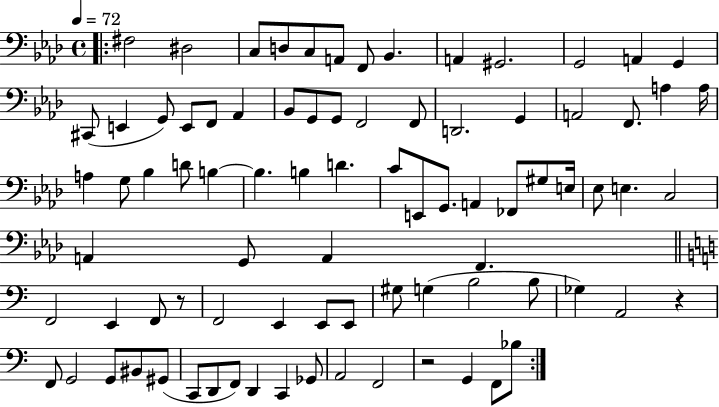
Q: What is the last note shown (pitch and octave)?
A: Bb3